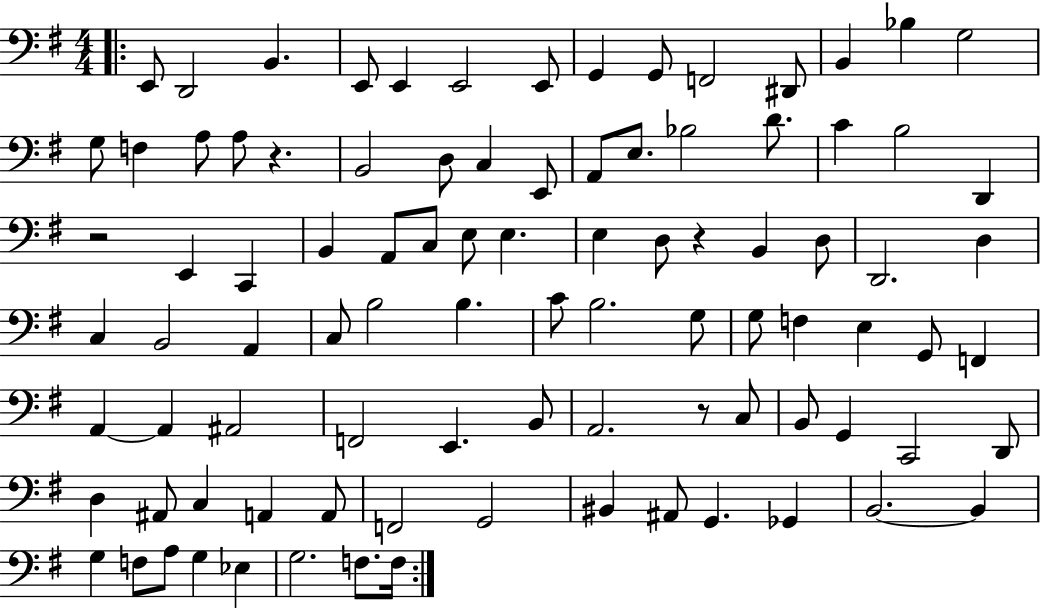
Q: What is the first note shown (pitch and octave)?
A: E2